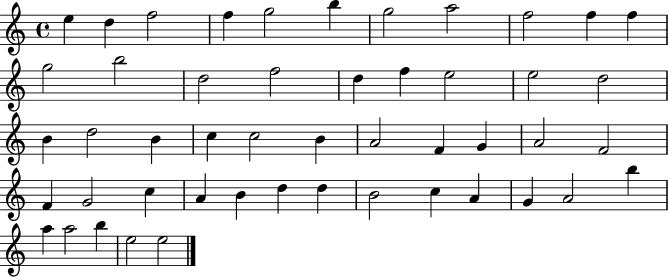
{
  \clef treble
  \time 4/4
  \defaultTimeSignature
  \key c \major
  e''4 d''4 f''2 | f''4 g''2 b''4 | g''2 a''2 | f''2 f''4 f''4 | \break g''2 b''2 | d''2 f''2 | d''4 f''4 e''2 | e''2 d''2 | \break b'4 d''2 b'4 | c''4 c''2 b'4 | a'2 f'4 g'4 | a'2 f'2 | \break f'4 g'2 c''4 | a'4 b'4 d''4 d''4 | b'2 c''4 a'4 | g'4 a'2 b''4 | \break a''4 a''2 b''4 | e''2 e''2 | \bar "|."
}